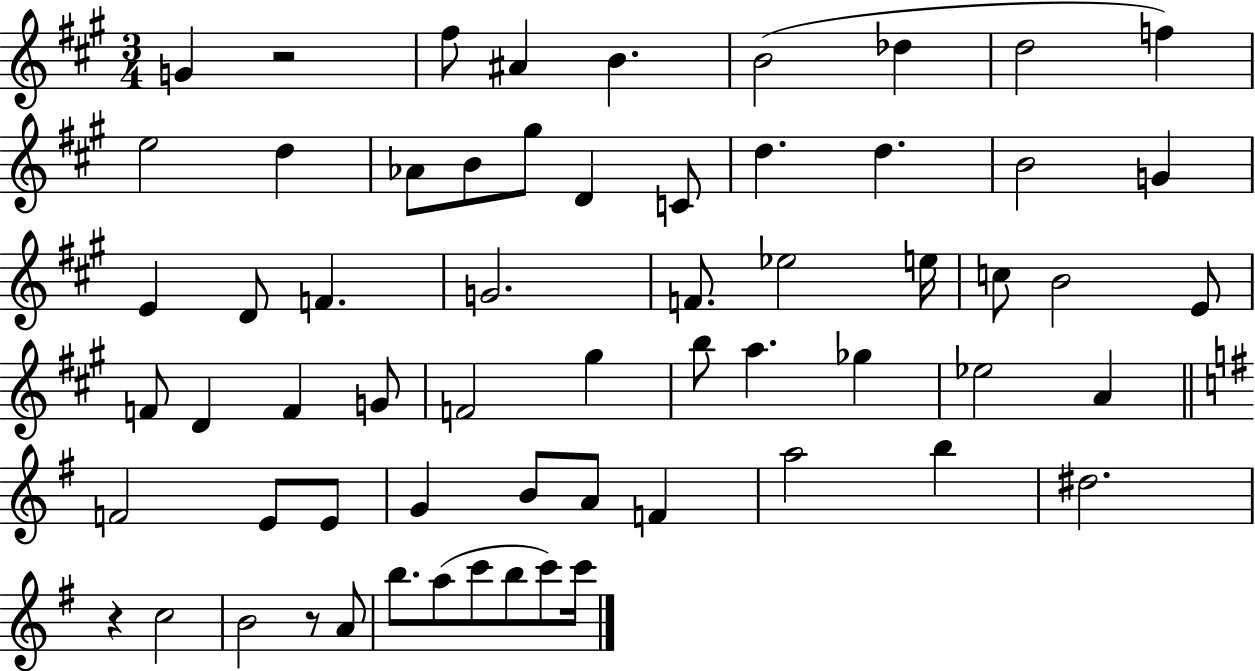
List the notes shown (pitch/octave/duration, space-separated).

G4/q R/h F#5/e A#4/q B4/q. B4/h Db5/q D5/h F5/q E5/h D5/q Ab4/e B4/e G#5/e D4/q C4/e D5/q. D5/q. B4/h G4/q E4/q D4/e F4/q. G4/h. F4/e. Eb5/h E5/s C5/e B4/h E4/e F4/e D4/q F4/q G4/e F4/h G#5/q B5/e A5/q. Gb5/q Eb5/h A4/q F4/h E4/e E4/e G4/q B4/e A4/e F4/q A5/h B5/q D#5/h. R/q C5/h B4/h R/e A4/e B5/e. A5/e C6/e B5/e C6/e C6/s